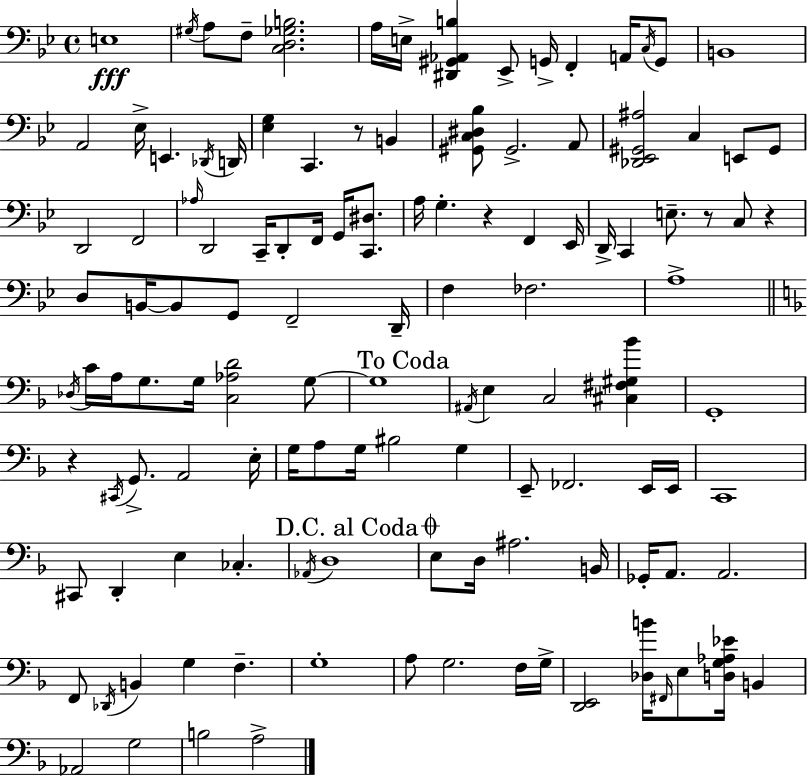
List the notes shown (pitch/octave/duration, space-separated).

E3/w {G#3/s} A3/e F3/e [C3,D3,Gb3,B3]/h. A3/s E3/s [D#2,G#2,Ab2,B3]/q Eb2/e G2/s F2/q A2/s {C3/s} G2/e B2/w A2/h Eb3/s E2/q. {Db2/s} D2/s [Eb3,G3]/q C2/q. R/e B2/q [G#2,C3,D#3,Bb3]/e G#2/h. A2/e [Db2,Eb2,G#2,A#3]/h C3/q E2/e G#2/e D2/h F2/h {Ab3/s} D2/h C2/s D2/e F2/s G2/s [C2,D#3]/e. A3/s G3/q. R/q F2/q Eb2/s D2/s C2/q E3/e. R/e C3/e R/q D3/e B2/s B2/e G2/e F2/h D2/s F3/q Fb3/h. A3/w {Db3/s} C4/s A3/s G3/e. G3/s [C3,Ab3,D4]/h G3/e G3/w {A#2/s} E3/q C3/h [C#3,F#3,G#3,Bb4]/q G2/w R/q {C#2/s} G2/e. A2/h E3/s G3/s A3/e G3/s B#3/h G3/q E2/e Fb2/h. E2/s E2/s C2/w C#2/e D2/q E3/q Cb3/q. {Ab2/s} D3/w E3/e D3/s A#3/h. B2/s Gb2/s A2/e. A2/h. F2/e {Db2/s} B2/q G3/q F3/q. G3/w A3/e G3/h. F3/s G3/s [D2,E2]/h [Db3,B4]/s {F#2/s} E3/e [D3,G3,Ab3,Eb4]/s B2/q Ab2/h G3/h B3/h A3/h